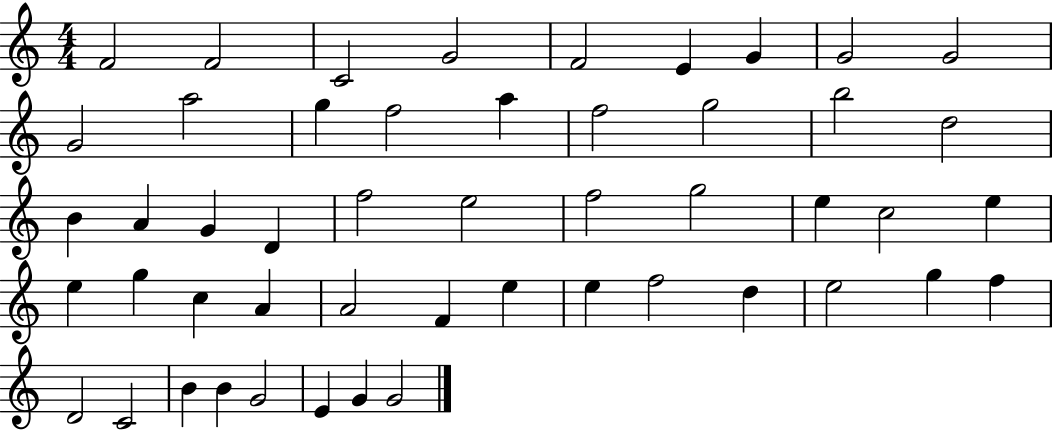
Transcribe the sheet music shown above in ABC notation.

X:1
T:
M:4/4
L:1/8
K:C
F4 F4 | C4 G4 | F4 E2 G2 | G4 G4 |
G4 a4 | g2 f4 a2 | f4 g4 | b4 d4 |
B2 A2 G2 D2 | f4 e4 | f4 g4 | e2 c4 e2 |
e2 g2 c2 A2 | A4 F2 e2 | e2 f4 d2 | e4 g2 f2 |
D4 C4 | B2 B2 G4 | E2 G2 G4 |]